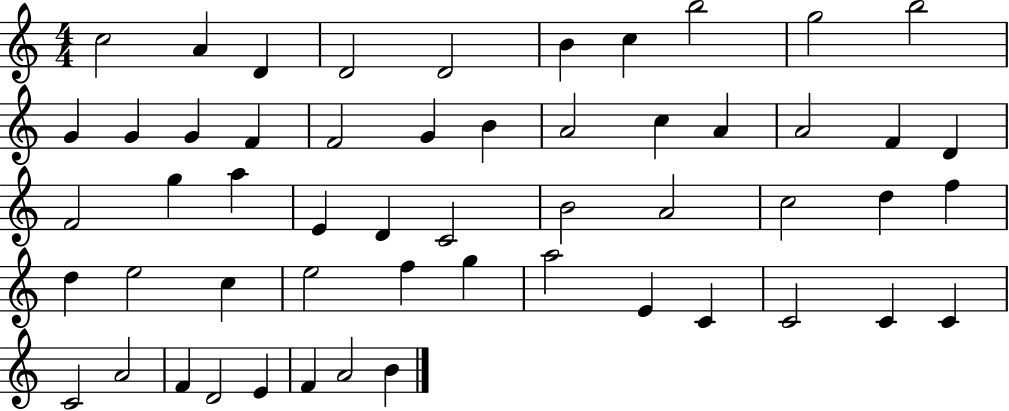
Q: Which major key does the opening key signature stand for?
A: C major